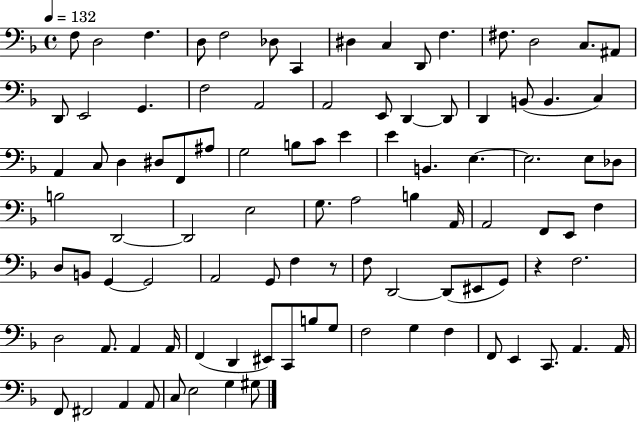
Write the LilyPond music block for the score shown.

{
  \clef bass
  \time 4/4
  \defaultTimeSignature
  \key f \major
  \tempo 4 = 132
  f8 d2 f4. | d8 f2 des8 c,4 | dis4 c4 d,8 f4. | fis8. d2 c8. ais,8 | \break d,8 e,2 g,4. | f2 a,2 | a,2 e,8 d,4~ d,8 | d,4 b,8( b,4. c4) | \break a,4 c8 d4 dis8 f,8 ais8 | g2 b8 c'8 e'4 | e'4 b,4. e4.~ | e2. e8 des8 | \break b2 d,2~ | d,2 e2 | g8. a2 b4 a,16 | a,2 f,8 e,8 f4 | \break d8 b,8 g,4~ g,2 | a,2 g,8 f4 r8 | f8 d,2~ d,8( eis,8 g,8) | r4 f2. | \break d2 a,8. a,4 a,16 | f,4( d,4 eis,8) c,8 b8 g8 | f2 g4 f4 | f,8 e,4 c,8. a,4. a,16 | \break f,8 fis,2 a,4 a,8 | c8 e2 g4 gis8 | \bar "|."
}